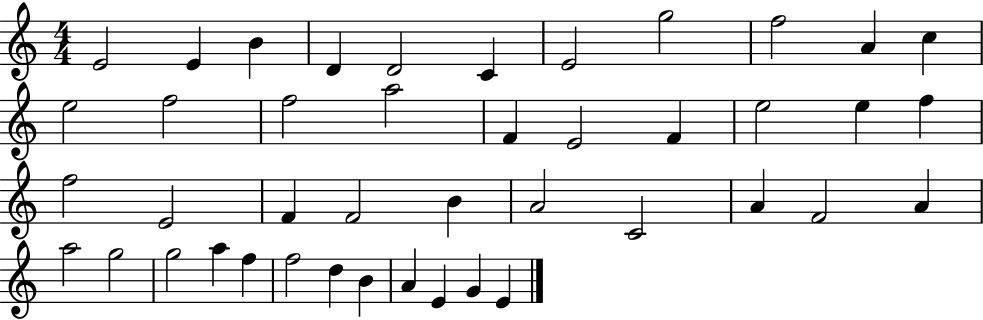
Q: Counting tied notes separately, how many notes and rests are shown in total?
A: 43